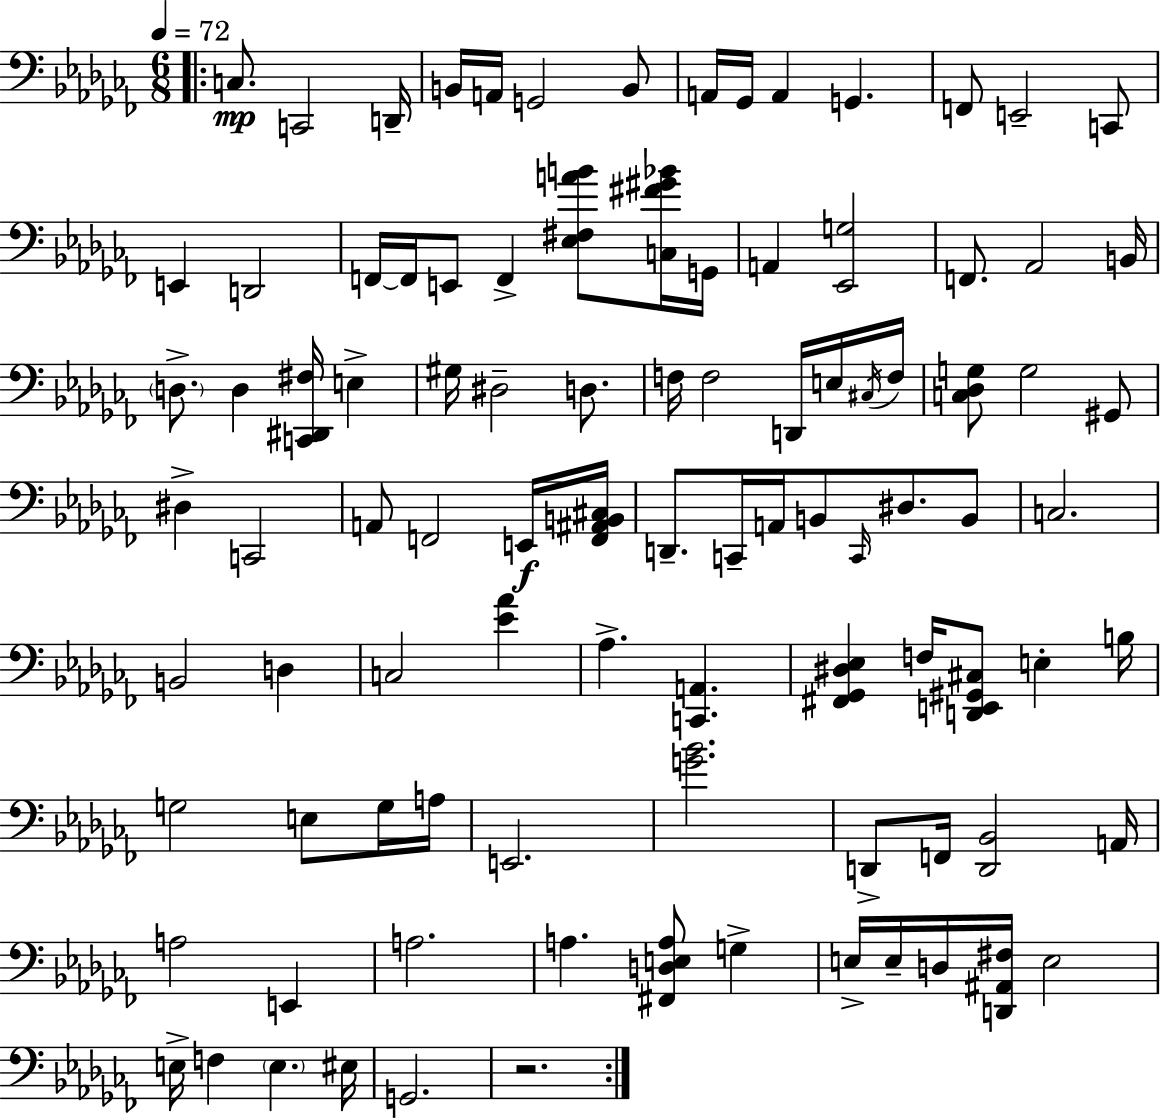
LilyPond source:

{
  \clef bass
  \numericTimeSignature
  \time 6/8
  \key aes \minor
  \tempo 4 = 72
  \repeat volta 2 { \bar ".|:" c8.\mp c,2 d,16-- | b,16 a,16 g,2 b,8 | a,16 ges,16 a,4 g,4. | f,8 e,2-- c,8 | \break e,4 d,2 | f,16~ f,16 e,8 f,4-> <ees fis a' b'>8 <c fis' gis' bes'>16 g,16 | a,4 <ees, g>2 | f,8. aes,2 b,16 | \break \parenthesize d8.-> d4 <c, dis, fis>16 e4-> | gis16 dis2-- d8. | f16 f2 d,16 e16 \acciaccatura { cis16 } f16 | <c des g>8 g2 gis,8 | \break dis4-> c,2 | a,8 f,2 e,16\f <f, ais, b, cis>16 | d,8.-- c,16-- a,16 b,8 \grace { c,16 } dis8. b,8 | c2. | \break b,2 d4 | c2 <ees' aes'>4 | aes4.-> <c, a,>4. | <fis, ges, dis ees>4 f16 <d, e, gis, cis>8 e4-. b16 | \break g2 e8 g16 a16 | e,2. | <g' bes'>2. | d,8-> f,16 <d, bes,>2 a,16 | \break a2 e,4 | a2. | a4. <fis, d e a>8 g4-> | e16-> e16-- d16 <d, ais, fis>16 e2 | \break e16-> f4 \parenthesize e4. eis16 | g,2. | r2. | }
}